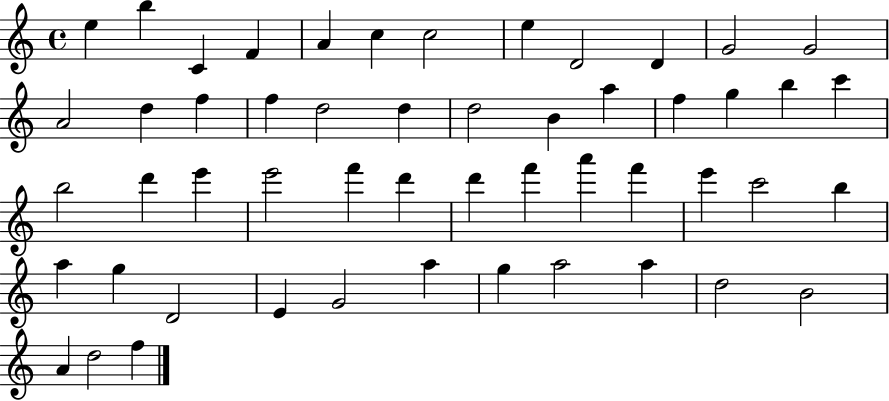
E5/q B5/q C4/q F4/q A4/q C5/q C5/h E5/q D4/h D4/q G4/h G4/h A4/h D5/q F5/q F5/q D5/h D5/q D5/h B4/q A5/q F5/q G5/q B5/q C6/q B5/h D6/q E6/q E6/h F6/q D6/q D6/q F6/q A6/q F6/q E6/q C6/h B5/q A5/q G5/q D4/h E4/q G4/h A5/q G5/q A5/h A5/q D5/h B4/h A4/q D5/h F5/q